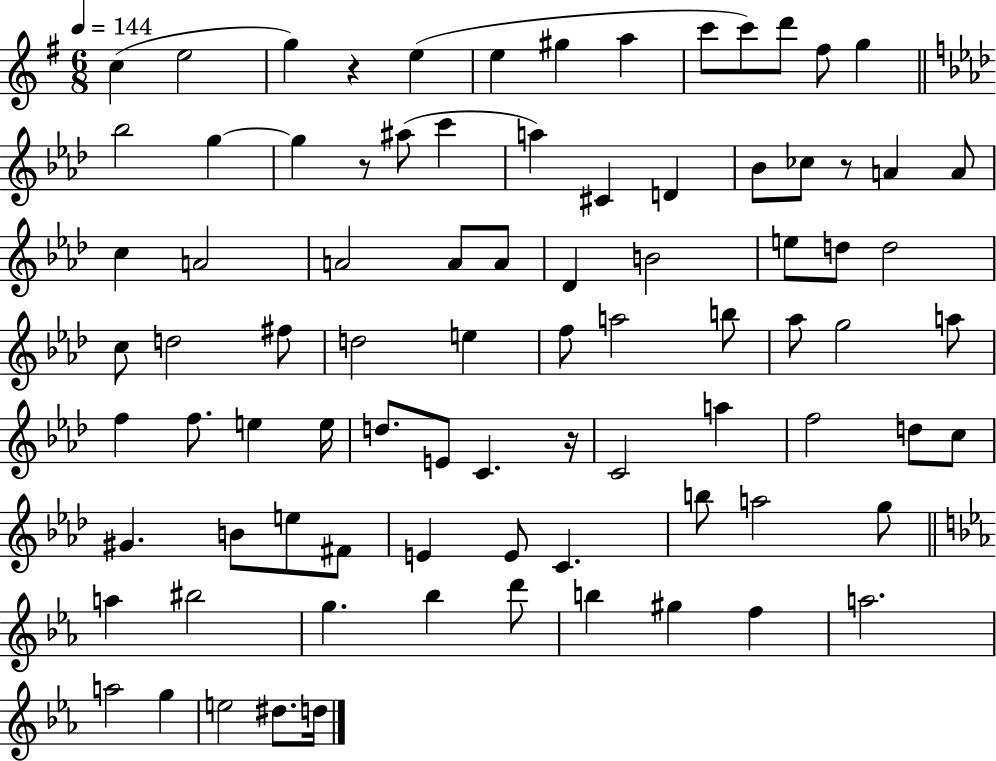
X:1
T:
M:6/8
L:1/8
Q:1/4=144
K:G
(c2 e4 | g2) z2 (e2 | e2 ^g2 a2 | c' c') d' f g2 ||
K:Ab
b4 g2- | g2 z (^a c'2 | =a2) ^C2 =D2 | B _c z =A2 =A |
c2 =A4 | =A4 =A =A | D2 =B4 | =e =d =d4 |
c =d4 ^f | =d4 =e2 | f =a4 =b | a g4 =a |
f2 f3/2 =e2 =e/2 | =d3/2 =E C3 z/2 | C4 =a2 | f4 =d c |
^G3 =B =e ^F | =E2 =E C3 | =b =a4 g ||
K:Eb
=a2 ^b4 | g3 b2 d' | =b2 ^g2 f2 | =a6 |
=a4 g2 | =e4 ^d3/2 =d/2 |]